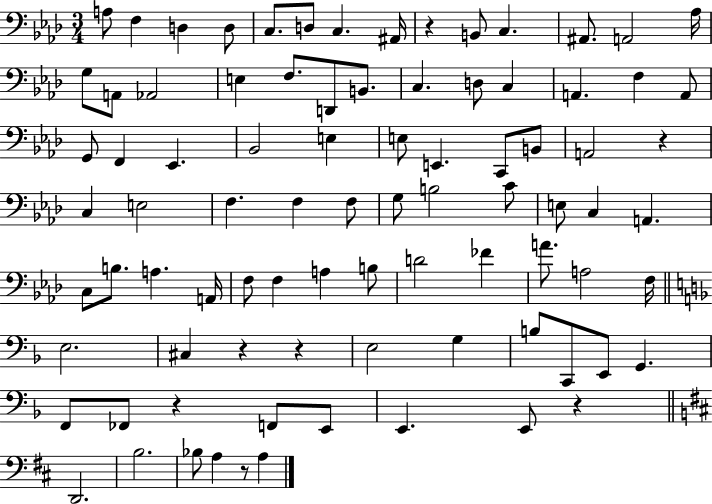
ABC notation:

X:1
T:
M:3/4
L:1/8
K:Ab clef=bass
=A, F,2 =D,2 =D, | C,3/2 =D, C,3 ^A,,/2 | z2 =B,, C,3 | ^A,,3/2 =A,,4 _A,/2 |
G, =A,, _A,,4 | =E,2 F,3/2 =D,, =B,,3/2 | C,3 =D, C,2 | =A,,3 F,2 =A,, |
G,, F,,2 E,,3 | B,,4 =E,2 | =E, =E,,3 C,, =B,, | =A,,4 z2 |
C,2 =E,4 | F,3 F,2 F, | G, =B,4 C | =E, C,2 =A,,3 |
C, =B,3/2 =A,3 =A,,/2 | F, F,2 =A,2 =B, | =D4 _F2 | =A3/2 =A,4 F,/2 ||
K:Dm clef=bass
E,6 | ^C,2 z2 z2 | E,4 G,2 | =B, C,, E,, G,,3 |
F,, _F,, z2 =F,, E,, | E,,3 E,, z2 ||
K:D clef=bass
D,,6 | B,6 | _B, A,2 z A,2 |]